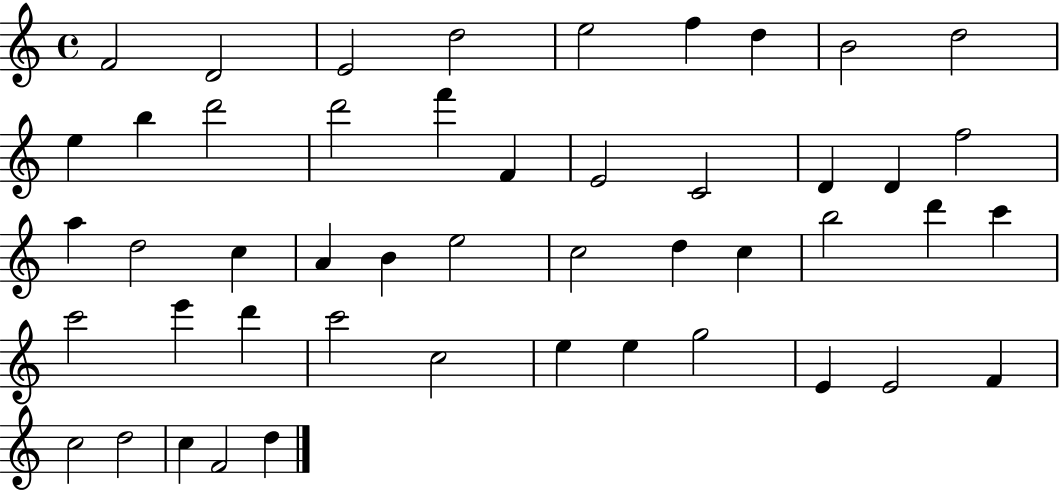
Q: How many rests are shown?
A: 0